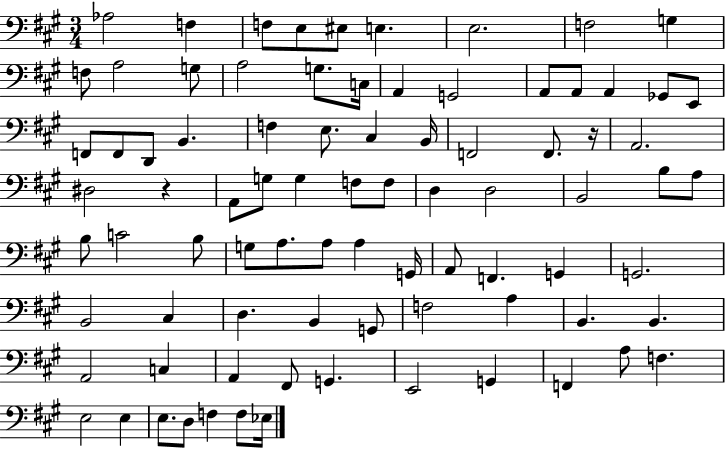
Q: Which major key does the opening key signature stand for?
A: A major